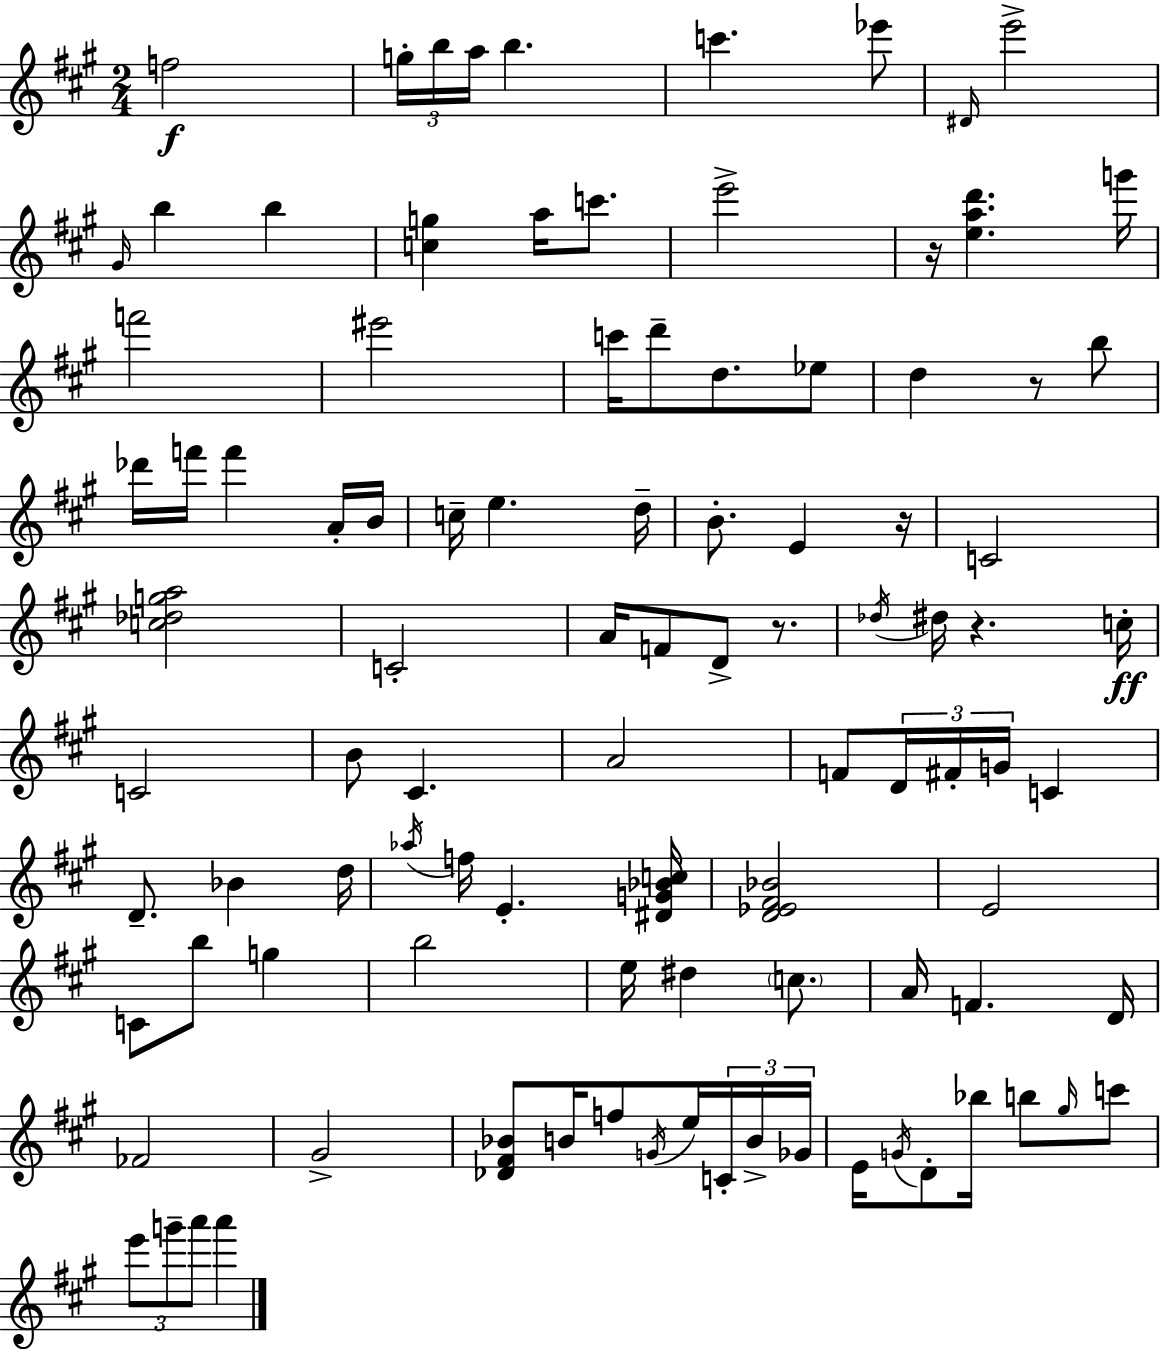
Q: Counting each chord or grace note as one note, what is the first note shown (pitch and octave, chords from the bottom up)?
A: F5